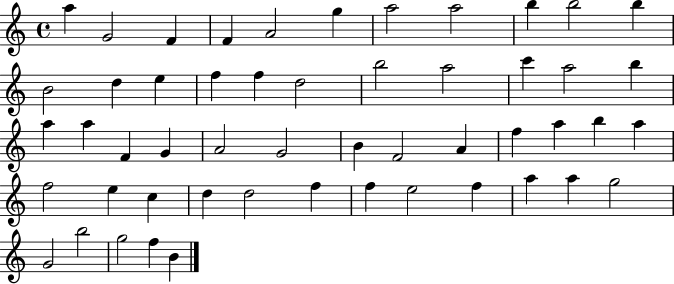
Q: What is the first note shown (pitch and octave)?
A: A5